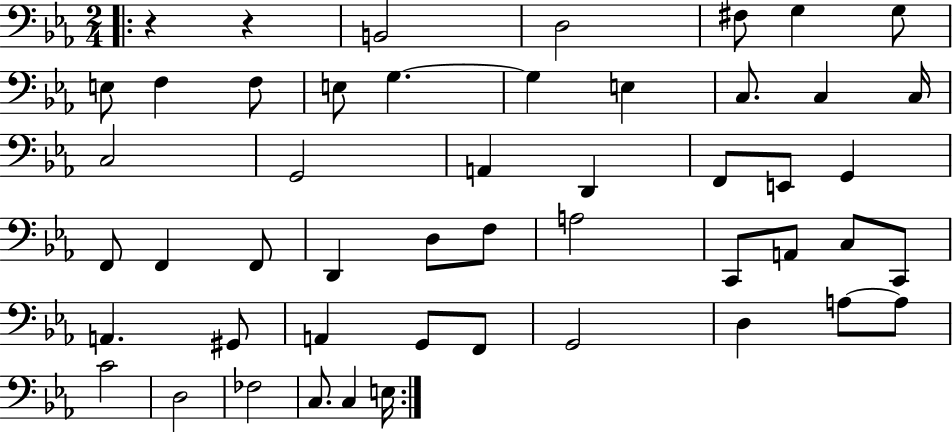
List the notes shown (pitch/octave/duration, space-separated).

R/q R/q B2/h D3/h F#3/e G3/q G3/e E3/e F3/q F3/e E3/e G3/q. G3/q E3/q C3/e. C3/q C3/s C3/h G2/h A2/q D2/q F2/e E2/e G2/q F2/e F2/q F2/e D2/q D3/e F3/e A3/h C2/e A2/e C3/e C2/e A2/q. G#2/e A2/q G2/e F2/e G2/h D3/q A3/e A3/e C4/h D3/h Fb3/h C3/e. C3/q E3/s